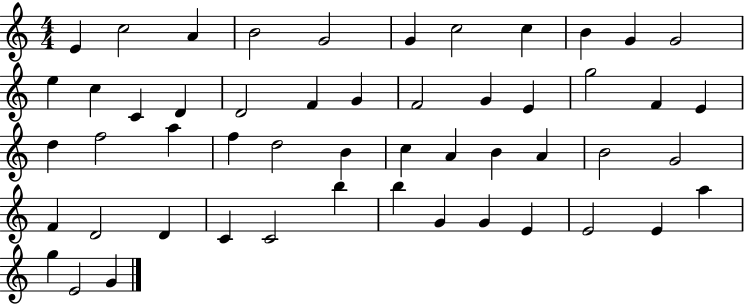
{
  \clef treble
  \numericTimeSignature
  \time 4/4
  \key c \major
  e'4 c''2 a'4 | b'2 g'2 | g'4 c''2 c''4 | b'4 g'4 g'2 | \break e''4 c''4 c'4 d'4 | d'2 f'4 g'4 | f'2 g'4 e'4 | g''2 f'4 e'4 | \break d''4 f''2 a''4 | f''4 d''2 b'4 | c''4 a'4 b'4 a'4 | b'2 g'2 | \break f'4 d'2 d'4 | c'4 c'2 b''4 | b''4 g'4 g'4 e'4 | e'2 e'4 a''4 | \break g''4 e'2 g'4 | \bar "|."
}